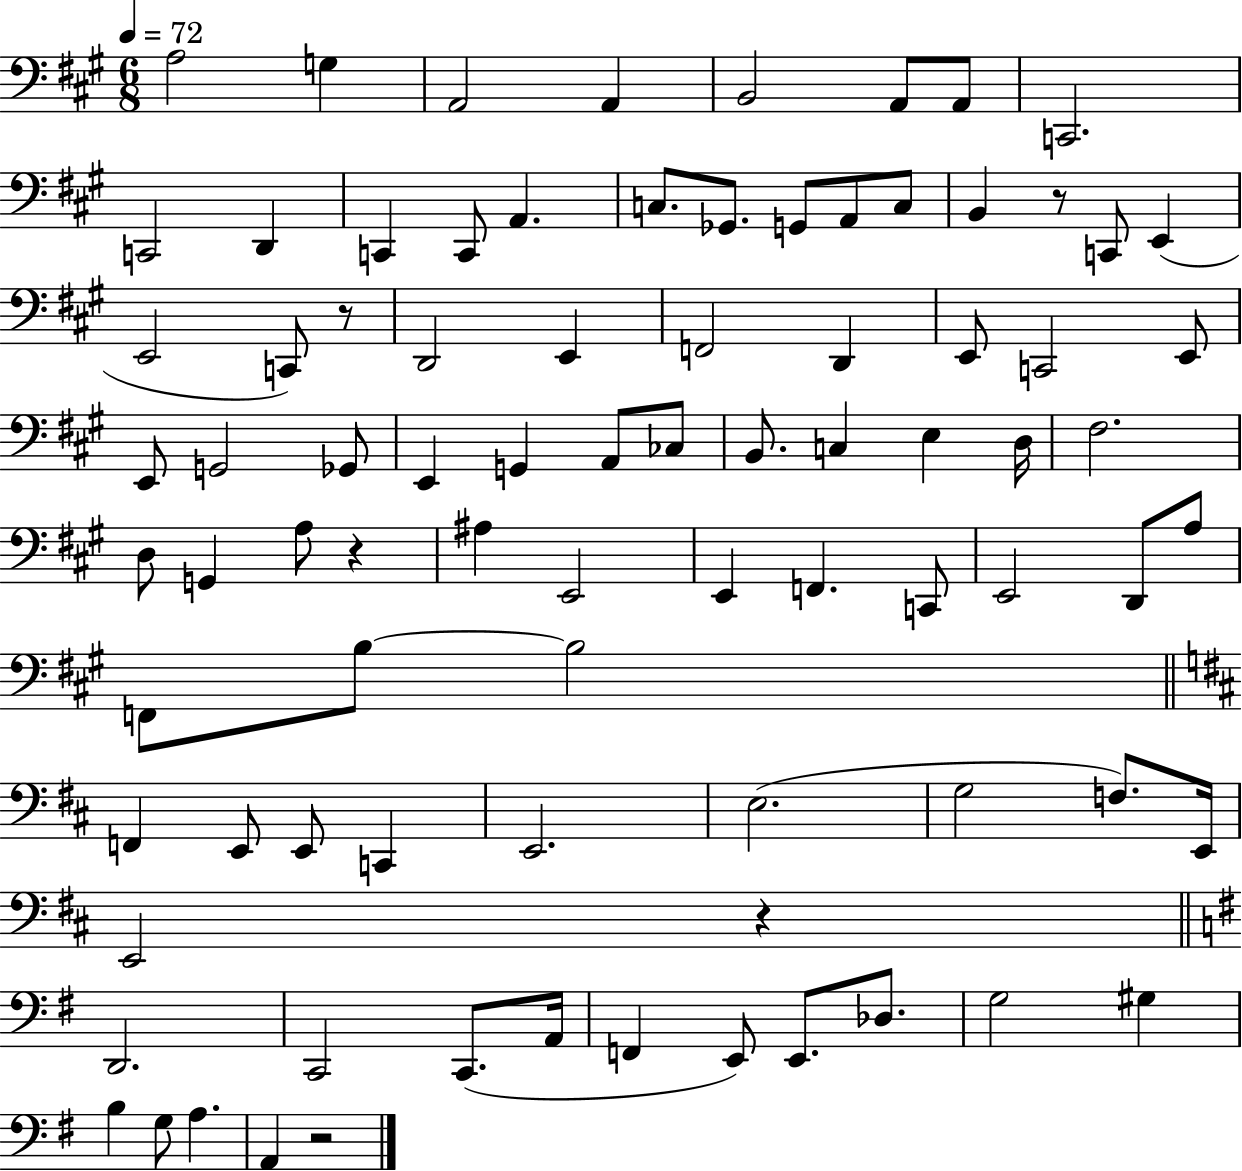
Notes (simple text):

A3/h G3/q A2/h A2/q B2/h A2/e A2/e C2/h. C2/h D2/q C2/q C2/e A2/q. C3/e. Gb2/e. G2/e A2/e C3/e B2/q R/e C2/e E2/q E2/h C2/e R/e D2/h E2/q F2/h D2/q E2/e C2/h E2/e E2/e G2/h Gb2/e E2/q G2/q A2/e Cb3/e B2/e. C3/q E3/q D3/s F#3/h. D3/e G2/q A3/e R/q A#3/q E2/h E2/q F2/q. C2/e E2/h D2/e A3/e F2/e B3/e B3/h F2/q E2/e E2/e C2/q E2/h. E3/h. G3/h F3/e. E2/s E2/h R/q D2/h. C2/h C2/e. A2/s F2/q E2/e E2/e. Db3/e. G3/h G#3/q B3/q G3/e A3/q. A2/q R/h